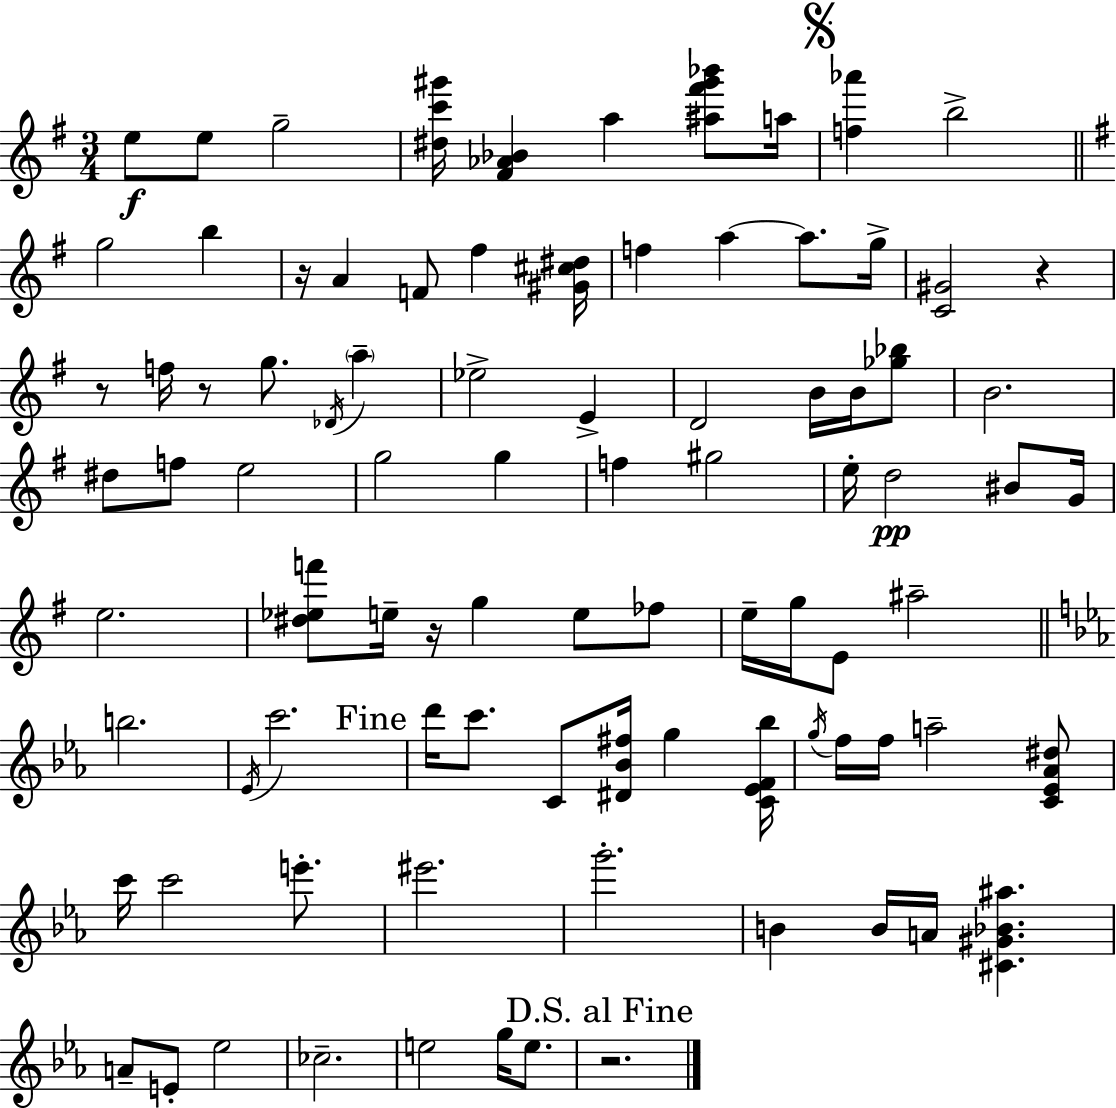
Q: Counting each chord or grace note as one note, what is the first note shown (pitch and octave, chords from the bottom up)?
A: E5